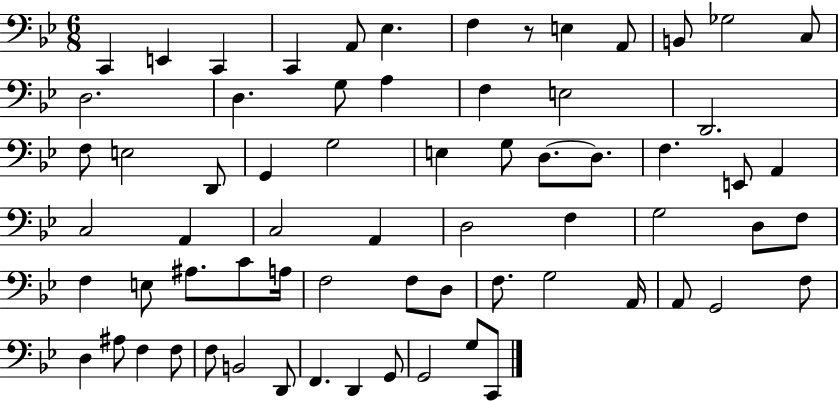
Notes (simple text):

C2/q E2/q C2/q C2/q A2/e Eb3/q. F3/q R/e E3/q A2/e B2/e Gb3/h C3/e D3/h. D3/q. G3/e A3/q F3/q E3/h D2/h. F3/e E3/h D2/e G2/q G3/h E3/q G3/e D3/e. D3/e. F3/q. E2/e A2/q C3/h A2/q C3/h A2/q D3/h F3/q G3/h D3/e F3/e F3/q E3/e A#3/e. C4/e A3/s F3/h F3/e D3/e F3/e. G3/h A2/s A2/e G2/h F3/e D3/q A#3/e F3/q F3/e F3/e B2/h D2/e F2/q. D2/q G2/e G2/h G3/e C2/e